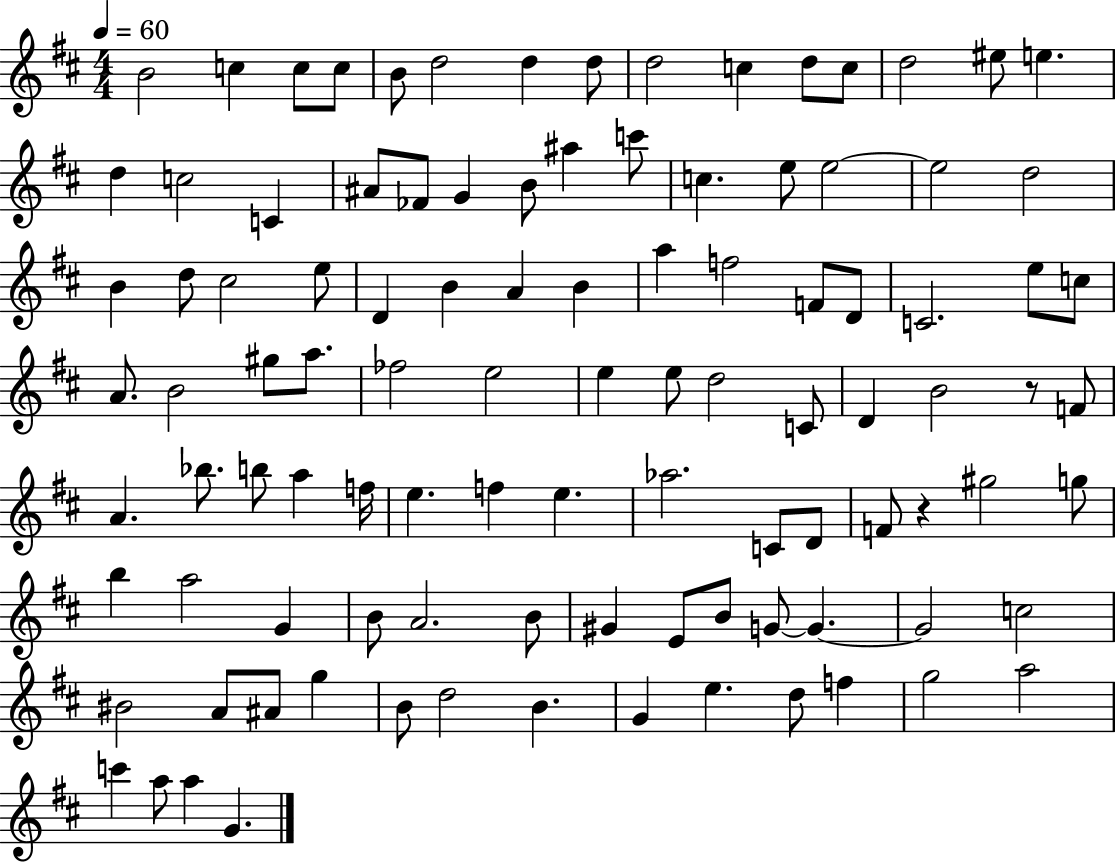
B4/h C5/q C5/e C5/e B4/e D5/h D5/q D5/e D5/h C5/q D5/e C5/e D5/h E#5/e E5/q. D5/q C5/h C4/q A#4/e Fb4/e G4/q B4/e A#5/q C6/e C5/q. E5/e E5/h E5/h D5/h B4/q D5/e C#5/h E5/e D4/q B4/q A4/q B4/q A5/q F5/h F4/e D4/e C4/h. E5/e C5/e A4/e. B4/h G#5/e A5/e. Fb5/h E5/h E5/q E5/e D5/h C4/e D4/q B4/h R/e F4/e A4/q. Bb5/e. B5/e A5/q F5/s E5/q. F5/q E5/q. Ab5/h. C4/e D4/e F4/e R/q G#5/h G5/e B5/q A5/h G4/q B4/e A4/h. B4/e G#4/q E4/e B4/e G4/e G4/q. G4/h C5/h B#4/h A4/e A#4/e G5/q B4/e D5/h B4/q. G4/q E5/q. D5/e F5/q G5/h A5/h C6/q A5/e A5/q G4/q.